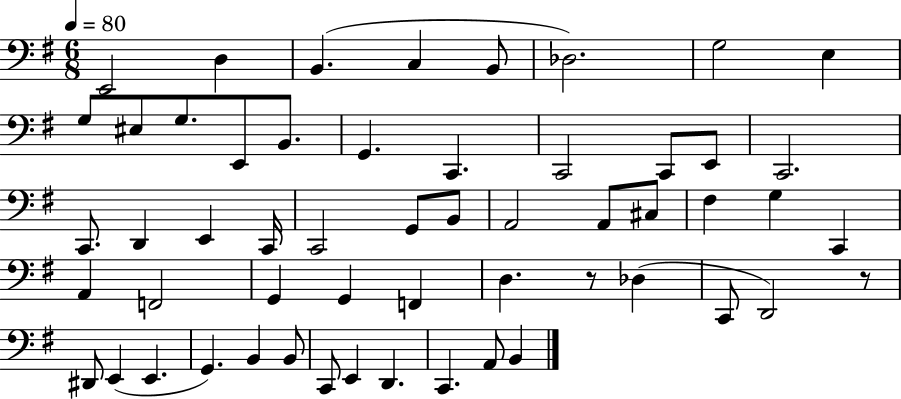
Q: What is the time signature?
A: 6/8